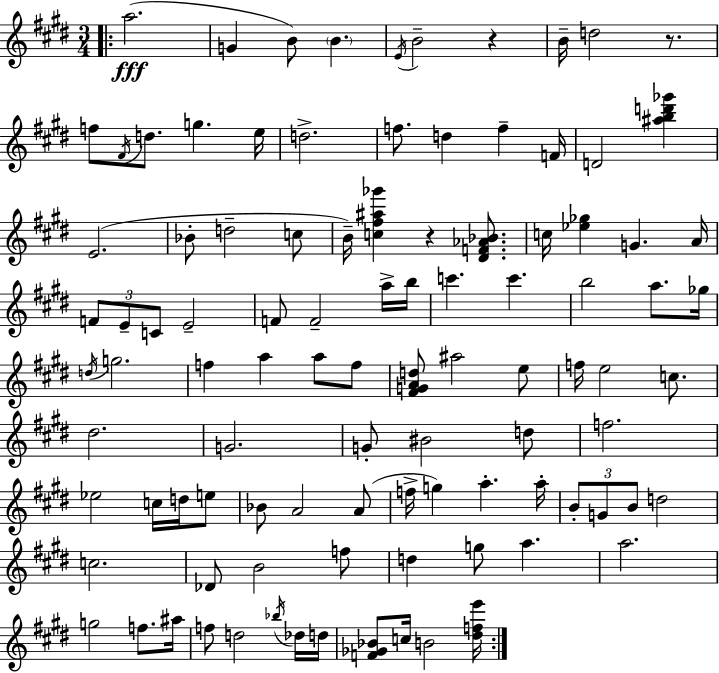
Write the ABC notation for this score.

X:1
T:
M:3/4
L:1/8
K:E
|: (!fff!a6 | =G2 B) B3 | {/E/2} !tenuto!B4 z2 | !tenuto!B/2 =d4 z3/2 |
=f {/^F/2} =d3/2 =g3 e/2 | !accent!=d6 | =f3/2 =d2 !tenuto!=f2 =F/2 | =D4 [^ab=d'_g']2 |
(E6 | ._B !tenuto!=d4 =c | !tenuto!B/2) [=cf^a_g']2 z2 [D=F_A_B]3/2 | =c/2 [_e_g]2 =G3 A/2 |
(3=F !tenuto!E =C !tenuto!E4 | =F !tenuto!=F4 !accent!a/2 b/2 | =c'3 =c'3 | b4 a3/2 _g/2 |
{/=d/2} =g6 | =f2 a2 a =f | [F=GA=d] ^a4 e | =f/2 e4 =c3/2 |
d6 | =G6 | .=G ^B4 =d | =f6 |
_e4 =c/2 =d/2 =e | _B A4 (A | !accent!=f/2 =g2) .a3 .a/2 | (3.B =G B =d4 |
=c6 | _D B4 =f | =d2 =g a3 | a6 |
=g4 =f3/2 ^a/2 | =f =d4 {/_b/2} _d/2 =d/2 | [=F_G_B] =c/2 =B4 [d=fe']/2 :|